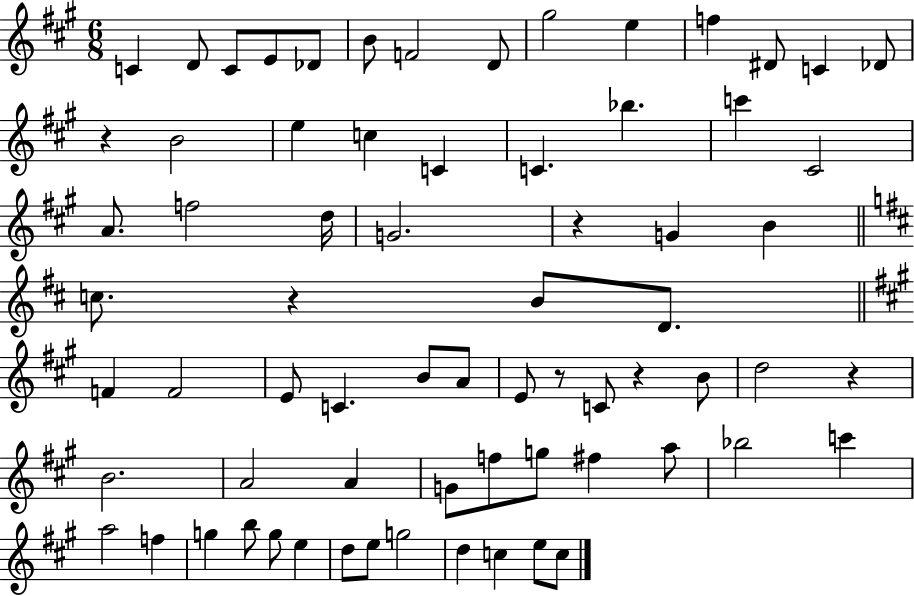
X:1
T:
M:6/8
L:1/8
K:A
=C2 D =C E _D | B =F4 D | g4 e2 | =f2 ^D =C2 _D |
z2 B4 | e2 =c2 =C2 | =C3 _b3 | =c'2 ^C4 |
A3/2 =f4 d/2 | =G6 | z2 =G2 B2 ||
K:Bm
=c3/2 z2 B D3/2 ||
K:A
=F2 =F4 | E =C3 B A | E z =C z2 B | d4 z2 |
B6 | A4 A2 | =G =f =g ^f2 a | _b4 =c'2 |
a4 =f2 | =g2 b =g e2 | d e =g4 | d2 =c2 e =c |]